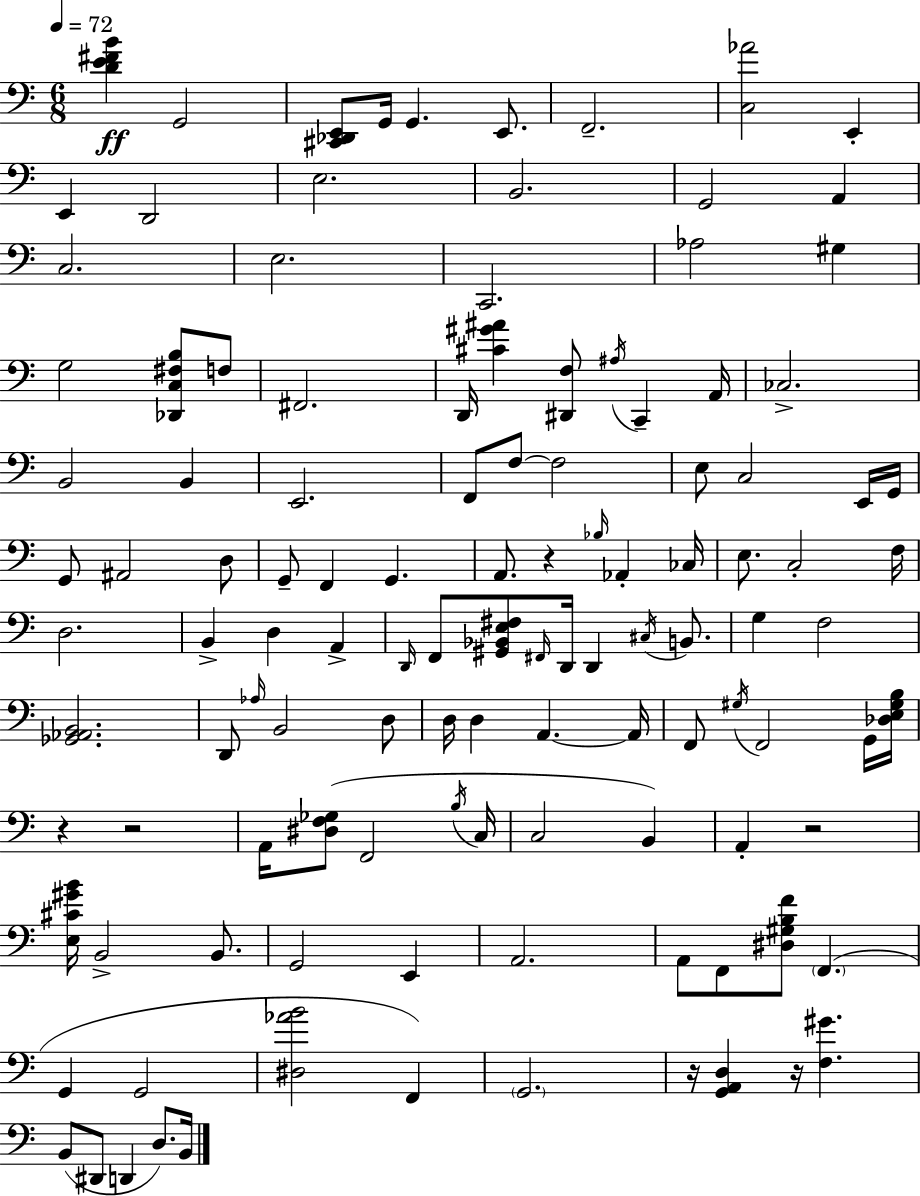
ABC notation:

X:1
T:
M:6/8
L:1/8
Q:1/4=72
K:C clef=bass
!ff![DE^FB]2 G,,4 | [^C,,_D,,E,,] G,,/2 G,,3 E,,3/2 | !tenuto!F,,6 | [C,_A]4 .E,,2 |
E,,2 D,,4 | E,6 | B,,6 | G,,4 A,,2 |
C,6 | E,6 | C,,6 | _A,4 ^G,2 |
G,4 [_D,,C,^F,B,] =F, | ^F,,6 | D,,/2 [^C^G^A]2 [^D,,F,] {/^A,/2} !tenuto!=C,,2 =A,,/2 | !accent!_C,6 |
B,,4 B,,2 | E,,6 | F,, F,- F,4 | E, C,4 E,,/2 G,,/2 |
G,, ^A,,4 D, | !tenuto!G,, F,,2 G,,3 | A,,3/2 z2 {_B,/2} ._A,,2 _C,/2 | E,3/2 .C,4 F,/2 |
D,6 | !accent!B,,2 D,2 !accent!A,,2 | {D,,/2} F,, [^G,,_B,,E,^F,] {^F,,/2} D,,/2 D,,2 {/^C,/2} =B,,3/2 | G,2 F,4 |
[_G,,_A,,B,,]6 | D,, {_A,/2} B,,4 D, | D,/2 D,2 A,,3- A,,/2 | F,, {/^G,/2} F,,4 =G,,/2 [_D,E,^G,B,]/2 |
z2 z4 | A,,/2 ([^D,F,_G,] F,,4 {/B,/2} C,/2 | C,4 B,,2) | .A,,2 z4 |
[E,^C^GB]/2 !accent!B,,4 B,,3/2 | G,,4 E,,2 | A,,6 | A,, F,, [^D,^G,B,F] (F,,3 |
G,,2 G,,4 | [^D,_AB]4 F,,2) | G,,6 | z/2 [G,,A,,D,]2 z/2 [F,^G]3 |
(B,, ^D,, =D,,2 =D,3/2) B,,/2 |]